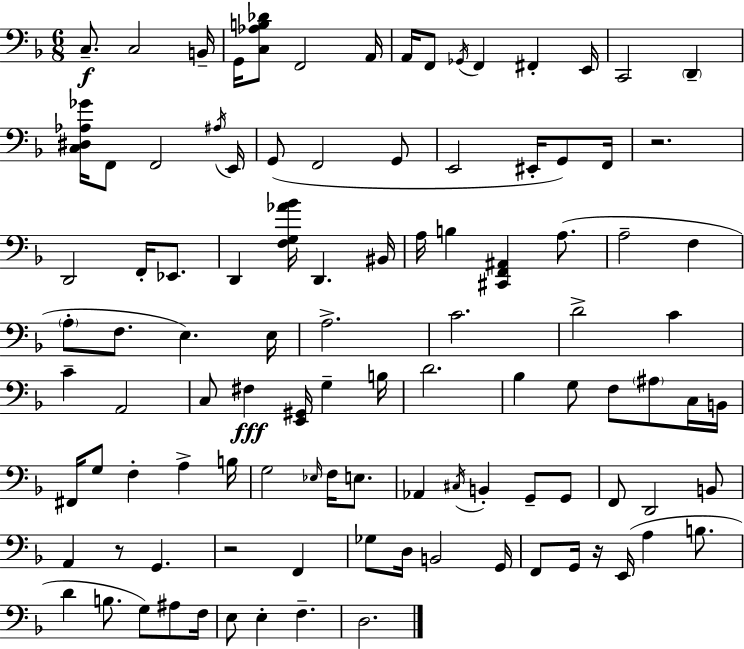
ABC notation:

X:1
T:
M:6/8
L:1/8
K:F clef=bass
!f!!tenuto!C,3/2 C,4 !tenuto!=B,,/2 | G,,/2 [C,_A,=B,_D] F,,4 =A,,/2 | A,,/2 F,, {/_G,,/2} F,,2 .^F,,2 E,,/2 | C,,4 !tenuto!D,,2 |
[C,^D,_A,_G]/2 F,, F,,4 {/^A,/2} E,,/2 | (G,, F,,4 G,, | E,,4 .^E,,/2 G,,) F,,/2 | z6 |
D,,4 .F,,/2 _E,,3/2 | D,,2 [F,G,_AB]/2 D,,3 ^B,,/2 | A,/2 =B,2 [^C,,F,,^A,,]2 (=A,3/2 | !tenuto!A,4 F,2 |
.A, F,3/2 E,3) E,/2 | !accent!A,6 | C6 | !accent!D4 C2 |
!tenuto!C2 A,,4 | C, !fff!^F,2 [E,,^G,,]/2 !tenuto!=G,2 =B,/2 | D6 | B,2 G, F, ^A, C,/2 =B,,/2 |
^F,,/2 G, .=F,2 !accent!A,2 =B,/2 | G,4 {_E,/2} F,/2 =E,3/2 | _A,,2 {/^C,/2} .=B,,2 !tenuto!G,, G,, | F,, D,,4 =B,, |
A,,2 z G,,3 | z4 F,,2 | _G, D,/2 =B,,4 =G,,/2 | F,, G,,/2 z/2 (E,,/2 A,2 =B,3/2 |
D2 =B,3/2 G,) ^A, F,/2 | E, .E,2 !tenuto!F,3 | D,6 |]